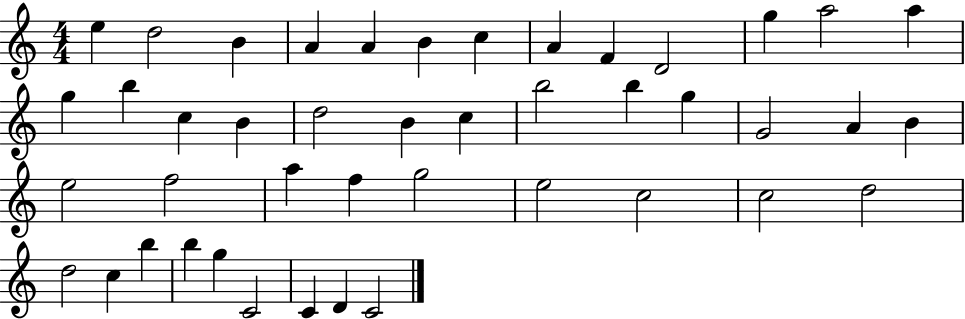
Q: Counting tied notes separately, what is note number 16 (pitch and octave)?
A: C5